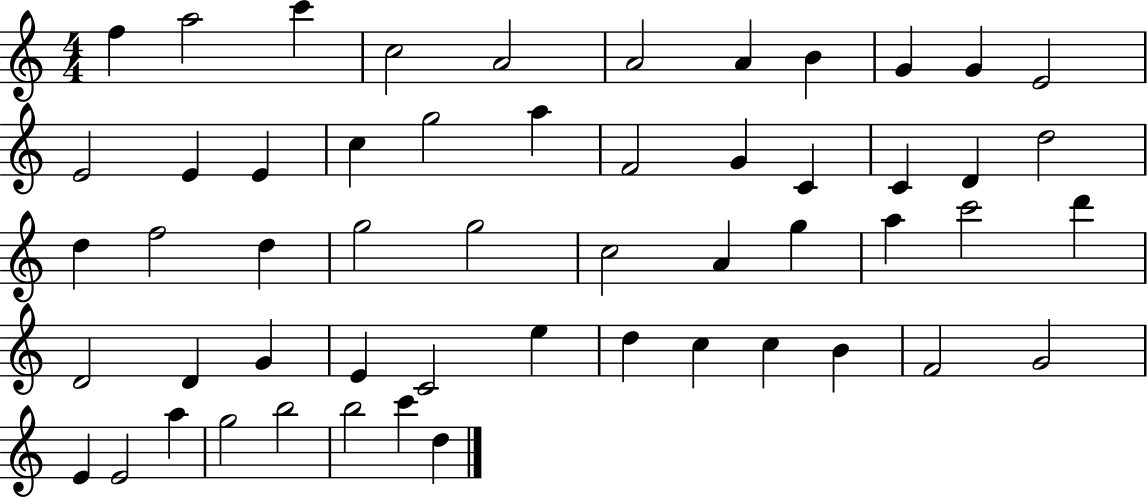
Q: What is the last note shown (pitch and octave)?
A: D5